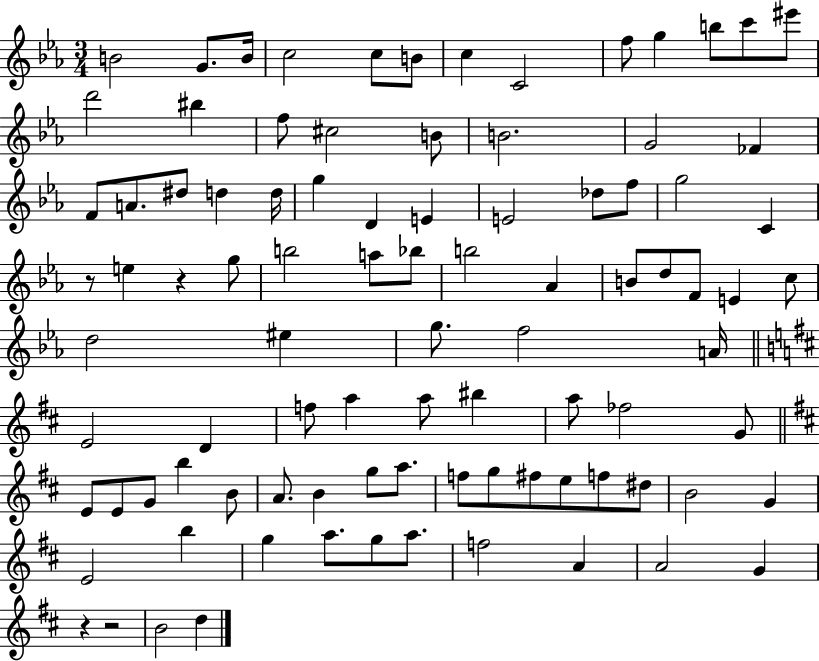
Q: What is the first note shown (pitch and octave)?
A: B4